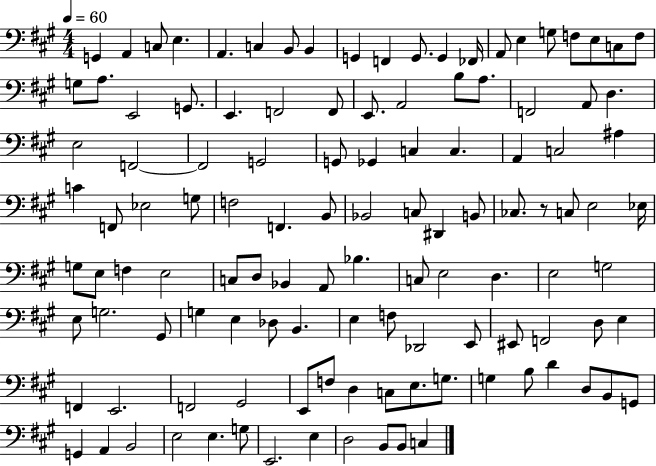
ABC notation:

X:1
T:
M:4/4
L:1/8
Q:1/4=60
K:A clef=bass
=G,,2 A,,2 =C, E,3 | A,,3 =C,2 B,, B,,2 | =G,,2 =F,,2 =G,,3/2 =G,,2 _F,,/2 | A,, E,2 =G, =F, E, =C, =F, |
=G, A,3/2 E,,4 =G,,3/2 | E,,3 =F,,4 =F,, | E,,3/2 A,,4 B, A,3/2 | =F,,4 A,, D,3 |
E,4 =F,,4- | =F,,4 =G,,4 | =G,, _G,,2 =C,2 =C,3 | A,,2 =C,4 ^A,2 |
=C2 =F,, _E,4 =G, | =F,4 =F,,3 B,, | _B,,4 =C, ^D,,2 =B,, | _C,3/2 z =C, E,4 _E,/2 |
=G, E, =F,2 E,4 | =C, D, _B,,2 A,, _B,3 | =C, E,4 D,3 | E,4 =G,4 |
E, =G,6 ^G,, | =G,2 E,2 _D, B,,3 | E,2 =F, _D,,4 E,, | ^E,, =F,,4 D, =E,2 |
=F,,2 E,,6 | =F,,4 G,,4 | E,, =F, D,2 =C, E,3/2 =G,3/2 | =G,2 B, D2 D, B,, =G,, |
=G,,2 A,,2 B,,4 | E,4 E,3 =G, | E,,6 E,2 | D,4 B,, B,, =C,2 |]